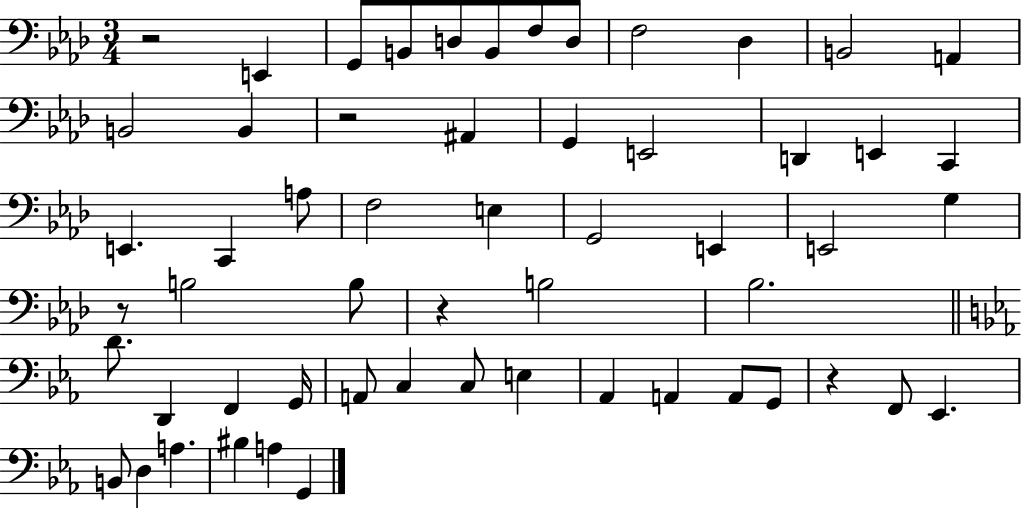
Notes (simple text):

R/h E2/q G2/e B2/e D3/e B2/e F3/e D3/e F3/h Db3/q B2/h A2/q B2/h B2/q R/h A#2/q G2/q E2/h D2/q E2/q C2/q E2/q. C2/q A3/e F3/h E3/q G2/h E2/q E2/h G3/q R/e B3/h B3/e R/q B3/h Bb3/h. D4/e. D2/q F2/q G2/s A2/e C3/q C3/e E3/q Ab2/q A2/q A2/e G2/e R/q F2/e Eb2/q. B2/e D3/q A3/q. B#3/q A3/q G2/q